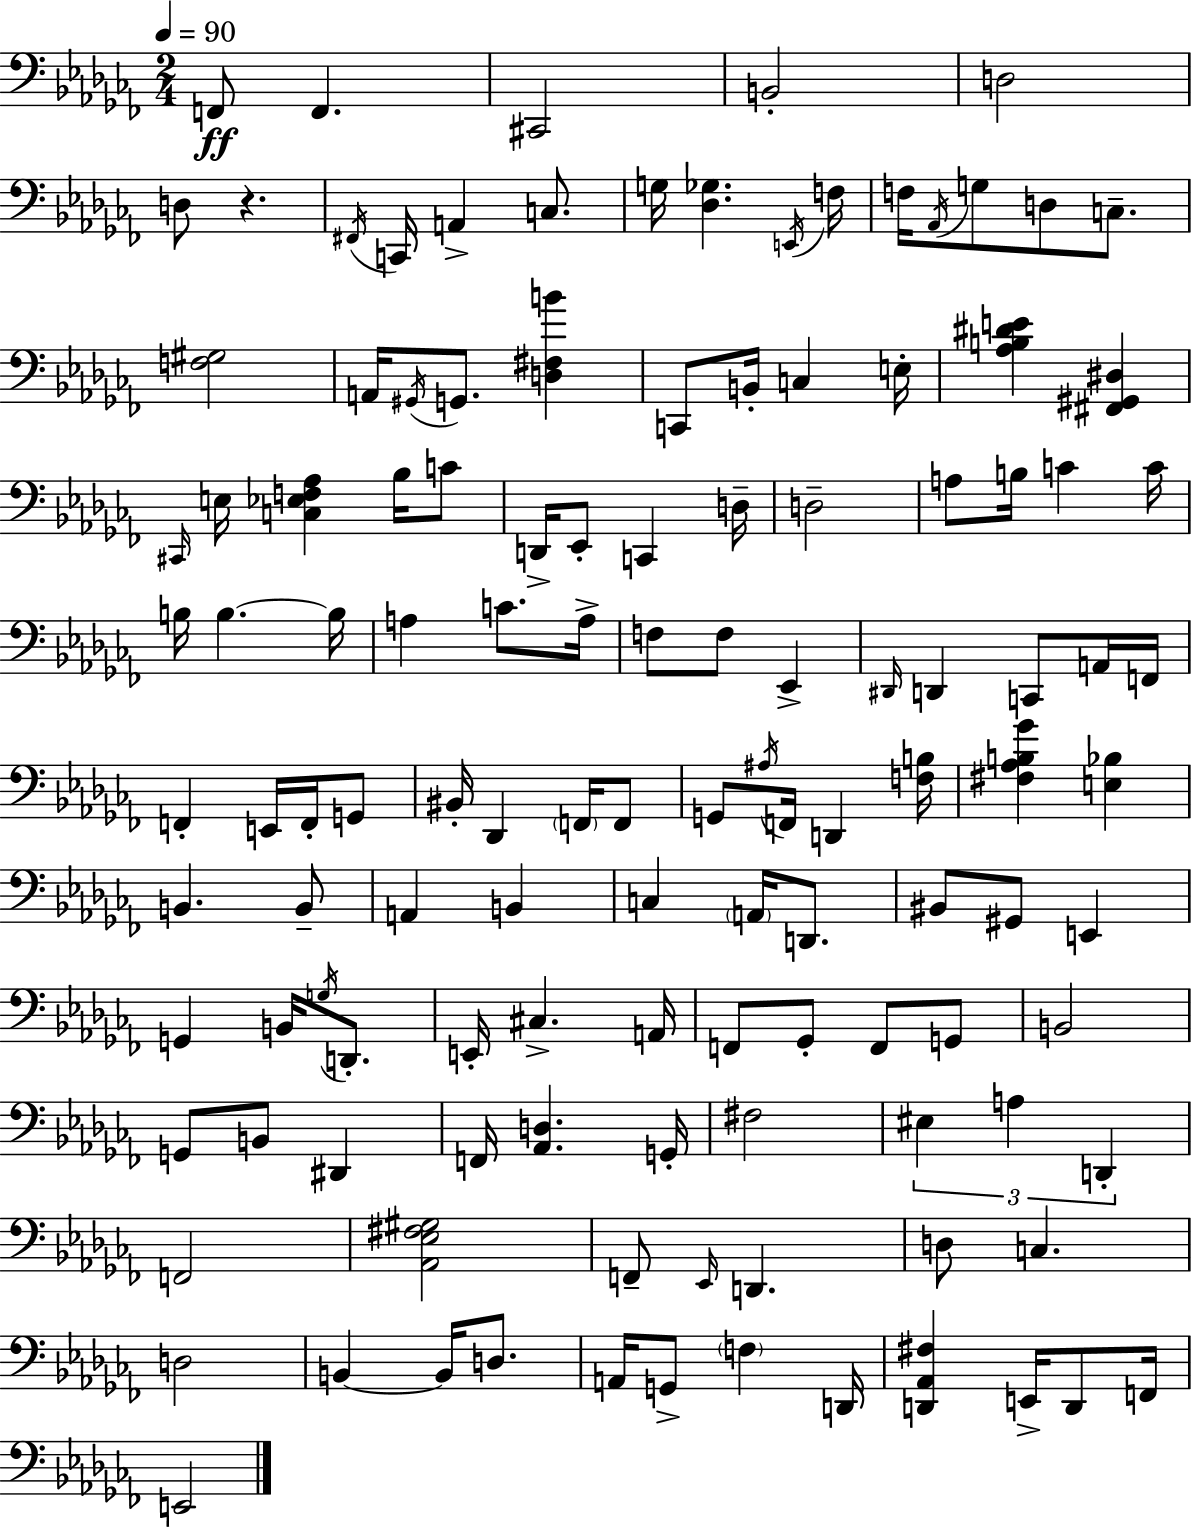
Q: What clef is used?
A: bass